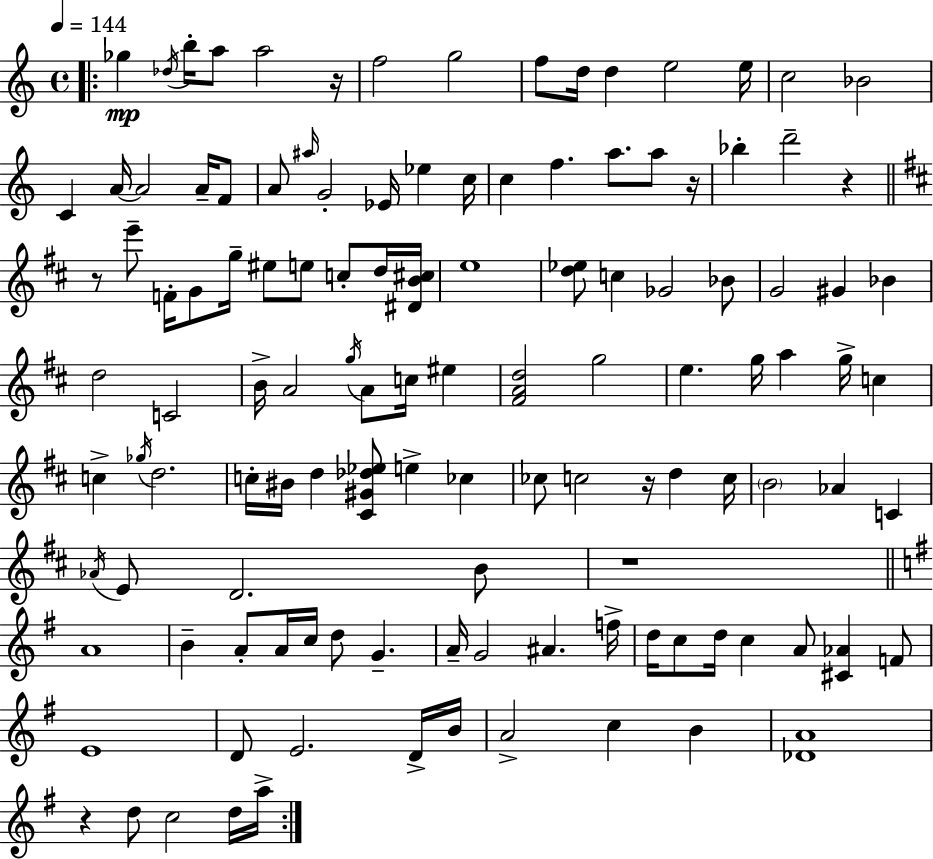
{
  \clef treble
  \time 4/4
  \defaultTimeSignature
  \key a \minor
  \tempo 4 = 144
  \repeat volta 2 { \bar ".|:" ges''4\mp \acciaccatura { des''16 } b''16-. a''8 a''2 r16 | f''2 g''2 | f''8 d''16 d''4 e''2 e''16 | c''2 bes'2 | \break c'4 a'16~ a'2 a'16-- f'8 | a'8 \grace { ais''16 } g'2-. ees'16 ees''4 c''16 | c''4 f''4. a''8. a''8 r16 | bes''4-. d'''2-- r4 | \break \bar "||" \break \key d \major r8 e'''8-- f'16-. g'8 g''16-- eis''8 e''8 c''8-. d''16 <dis' b' cis''>16 | e''1 | <d'' ees''>8 c''4 ges'2 bes'8 | g'2 gis'4 bes'4 | \break d''2 c'2 | b'16-> a'2 \acciaccatura { g''16 } a'8 c''16 eis''4 | <fis' a' d''>2 g''2 | e''4. g''16 a''4 g''16-> c''4 | \break c''4-> \acciaccatura { ges''16 } d''2. | c''16-. bis'16 d''4 <cis' gis' des'' ees''>8 e''4-> ces''4 | ces''8 c''2 r16 d''4 c''16 | \parenthesize b'2 aes'4 c'4 | \break \acciaccatura { aes'16 } e'8 d'2. b'8 | r1 | \bar "||" \break \key e \minor a'1 | b'4-- a'8-. a'16 c''16 d''8 g'4.-- | a'16-- g'2 ais'4. f''16-> | d''16 c''8 d''16 c''4 a'8 <cis' aes'>4 f'8 | \break e'1 | d'8 e'2. d'16-> b'16 | a'2-> c''4 b'4 | <des' a'>1 | \break r4 d''8 c''2 d''16 a''16-> | }
}